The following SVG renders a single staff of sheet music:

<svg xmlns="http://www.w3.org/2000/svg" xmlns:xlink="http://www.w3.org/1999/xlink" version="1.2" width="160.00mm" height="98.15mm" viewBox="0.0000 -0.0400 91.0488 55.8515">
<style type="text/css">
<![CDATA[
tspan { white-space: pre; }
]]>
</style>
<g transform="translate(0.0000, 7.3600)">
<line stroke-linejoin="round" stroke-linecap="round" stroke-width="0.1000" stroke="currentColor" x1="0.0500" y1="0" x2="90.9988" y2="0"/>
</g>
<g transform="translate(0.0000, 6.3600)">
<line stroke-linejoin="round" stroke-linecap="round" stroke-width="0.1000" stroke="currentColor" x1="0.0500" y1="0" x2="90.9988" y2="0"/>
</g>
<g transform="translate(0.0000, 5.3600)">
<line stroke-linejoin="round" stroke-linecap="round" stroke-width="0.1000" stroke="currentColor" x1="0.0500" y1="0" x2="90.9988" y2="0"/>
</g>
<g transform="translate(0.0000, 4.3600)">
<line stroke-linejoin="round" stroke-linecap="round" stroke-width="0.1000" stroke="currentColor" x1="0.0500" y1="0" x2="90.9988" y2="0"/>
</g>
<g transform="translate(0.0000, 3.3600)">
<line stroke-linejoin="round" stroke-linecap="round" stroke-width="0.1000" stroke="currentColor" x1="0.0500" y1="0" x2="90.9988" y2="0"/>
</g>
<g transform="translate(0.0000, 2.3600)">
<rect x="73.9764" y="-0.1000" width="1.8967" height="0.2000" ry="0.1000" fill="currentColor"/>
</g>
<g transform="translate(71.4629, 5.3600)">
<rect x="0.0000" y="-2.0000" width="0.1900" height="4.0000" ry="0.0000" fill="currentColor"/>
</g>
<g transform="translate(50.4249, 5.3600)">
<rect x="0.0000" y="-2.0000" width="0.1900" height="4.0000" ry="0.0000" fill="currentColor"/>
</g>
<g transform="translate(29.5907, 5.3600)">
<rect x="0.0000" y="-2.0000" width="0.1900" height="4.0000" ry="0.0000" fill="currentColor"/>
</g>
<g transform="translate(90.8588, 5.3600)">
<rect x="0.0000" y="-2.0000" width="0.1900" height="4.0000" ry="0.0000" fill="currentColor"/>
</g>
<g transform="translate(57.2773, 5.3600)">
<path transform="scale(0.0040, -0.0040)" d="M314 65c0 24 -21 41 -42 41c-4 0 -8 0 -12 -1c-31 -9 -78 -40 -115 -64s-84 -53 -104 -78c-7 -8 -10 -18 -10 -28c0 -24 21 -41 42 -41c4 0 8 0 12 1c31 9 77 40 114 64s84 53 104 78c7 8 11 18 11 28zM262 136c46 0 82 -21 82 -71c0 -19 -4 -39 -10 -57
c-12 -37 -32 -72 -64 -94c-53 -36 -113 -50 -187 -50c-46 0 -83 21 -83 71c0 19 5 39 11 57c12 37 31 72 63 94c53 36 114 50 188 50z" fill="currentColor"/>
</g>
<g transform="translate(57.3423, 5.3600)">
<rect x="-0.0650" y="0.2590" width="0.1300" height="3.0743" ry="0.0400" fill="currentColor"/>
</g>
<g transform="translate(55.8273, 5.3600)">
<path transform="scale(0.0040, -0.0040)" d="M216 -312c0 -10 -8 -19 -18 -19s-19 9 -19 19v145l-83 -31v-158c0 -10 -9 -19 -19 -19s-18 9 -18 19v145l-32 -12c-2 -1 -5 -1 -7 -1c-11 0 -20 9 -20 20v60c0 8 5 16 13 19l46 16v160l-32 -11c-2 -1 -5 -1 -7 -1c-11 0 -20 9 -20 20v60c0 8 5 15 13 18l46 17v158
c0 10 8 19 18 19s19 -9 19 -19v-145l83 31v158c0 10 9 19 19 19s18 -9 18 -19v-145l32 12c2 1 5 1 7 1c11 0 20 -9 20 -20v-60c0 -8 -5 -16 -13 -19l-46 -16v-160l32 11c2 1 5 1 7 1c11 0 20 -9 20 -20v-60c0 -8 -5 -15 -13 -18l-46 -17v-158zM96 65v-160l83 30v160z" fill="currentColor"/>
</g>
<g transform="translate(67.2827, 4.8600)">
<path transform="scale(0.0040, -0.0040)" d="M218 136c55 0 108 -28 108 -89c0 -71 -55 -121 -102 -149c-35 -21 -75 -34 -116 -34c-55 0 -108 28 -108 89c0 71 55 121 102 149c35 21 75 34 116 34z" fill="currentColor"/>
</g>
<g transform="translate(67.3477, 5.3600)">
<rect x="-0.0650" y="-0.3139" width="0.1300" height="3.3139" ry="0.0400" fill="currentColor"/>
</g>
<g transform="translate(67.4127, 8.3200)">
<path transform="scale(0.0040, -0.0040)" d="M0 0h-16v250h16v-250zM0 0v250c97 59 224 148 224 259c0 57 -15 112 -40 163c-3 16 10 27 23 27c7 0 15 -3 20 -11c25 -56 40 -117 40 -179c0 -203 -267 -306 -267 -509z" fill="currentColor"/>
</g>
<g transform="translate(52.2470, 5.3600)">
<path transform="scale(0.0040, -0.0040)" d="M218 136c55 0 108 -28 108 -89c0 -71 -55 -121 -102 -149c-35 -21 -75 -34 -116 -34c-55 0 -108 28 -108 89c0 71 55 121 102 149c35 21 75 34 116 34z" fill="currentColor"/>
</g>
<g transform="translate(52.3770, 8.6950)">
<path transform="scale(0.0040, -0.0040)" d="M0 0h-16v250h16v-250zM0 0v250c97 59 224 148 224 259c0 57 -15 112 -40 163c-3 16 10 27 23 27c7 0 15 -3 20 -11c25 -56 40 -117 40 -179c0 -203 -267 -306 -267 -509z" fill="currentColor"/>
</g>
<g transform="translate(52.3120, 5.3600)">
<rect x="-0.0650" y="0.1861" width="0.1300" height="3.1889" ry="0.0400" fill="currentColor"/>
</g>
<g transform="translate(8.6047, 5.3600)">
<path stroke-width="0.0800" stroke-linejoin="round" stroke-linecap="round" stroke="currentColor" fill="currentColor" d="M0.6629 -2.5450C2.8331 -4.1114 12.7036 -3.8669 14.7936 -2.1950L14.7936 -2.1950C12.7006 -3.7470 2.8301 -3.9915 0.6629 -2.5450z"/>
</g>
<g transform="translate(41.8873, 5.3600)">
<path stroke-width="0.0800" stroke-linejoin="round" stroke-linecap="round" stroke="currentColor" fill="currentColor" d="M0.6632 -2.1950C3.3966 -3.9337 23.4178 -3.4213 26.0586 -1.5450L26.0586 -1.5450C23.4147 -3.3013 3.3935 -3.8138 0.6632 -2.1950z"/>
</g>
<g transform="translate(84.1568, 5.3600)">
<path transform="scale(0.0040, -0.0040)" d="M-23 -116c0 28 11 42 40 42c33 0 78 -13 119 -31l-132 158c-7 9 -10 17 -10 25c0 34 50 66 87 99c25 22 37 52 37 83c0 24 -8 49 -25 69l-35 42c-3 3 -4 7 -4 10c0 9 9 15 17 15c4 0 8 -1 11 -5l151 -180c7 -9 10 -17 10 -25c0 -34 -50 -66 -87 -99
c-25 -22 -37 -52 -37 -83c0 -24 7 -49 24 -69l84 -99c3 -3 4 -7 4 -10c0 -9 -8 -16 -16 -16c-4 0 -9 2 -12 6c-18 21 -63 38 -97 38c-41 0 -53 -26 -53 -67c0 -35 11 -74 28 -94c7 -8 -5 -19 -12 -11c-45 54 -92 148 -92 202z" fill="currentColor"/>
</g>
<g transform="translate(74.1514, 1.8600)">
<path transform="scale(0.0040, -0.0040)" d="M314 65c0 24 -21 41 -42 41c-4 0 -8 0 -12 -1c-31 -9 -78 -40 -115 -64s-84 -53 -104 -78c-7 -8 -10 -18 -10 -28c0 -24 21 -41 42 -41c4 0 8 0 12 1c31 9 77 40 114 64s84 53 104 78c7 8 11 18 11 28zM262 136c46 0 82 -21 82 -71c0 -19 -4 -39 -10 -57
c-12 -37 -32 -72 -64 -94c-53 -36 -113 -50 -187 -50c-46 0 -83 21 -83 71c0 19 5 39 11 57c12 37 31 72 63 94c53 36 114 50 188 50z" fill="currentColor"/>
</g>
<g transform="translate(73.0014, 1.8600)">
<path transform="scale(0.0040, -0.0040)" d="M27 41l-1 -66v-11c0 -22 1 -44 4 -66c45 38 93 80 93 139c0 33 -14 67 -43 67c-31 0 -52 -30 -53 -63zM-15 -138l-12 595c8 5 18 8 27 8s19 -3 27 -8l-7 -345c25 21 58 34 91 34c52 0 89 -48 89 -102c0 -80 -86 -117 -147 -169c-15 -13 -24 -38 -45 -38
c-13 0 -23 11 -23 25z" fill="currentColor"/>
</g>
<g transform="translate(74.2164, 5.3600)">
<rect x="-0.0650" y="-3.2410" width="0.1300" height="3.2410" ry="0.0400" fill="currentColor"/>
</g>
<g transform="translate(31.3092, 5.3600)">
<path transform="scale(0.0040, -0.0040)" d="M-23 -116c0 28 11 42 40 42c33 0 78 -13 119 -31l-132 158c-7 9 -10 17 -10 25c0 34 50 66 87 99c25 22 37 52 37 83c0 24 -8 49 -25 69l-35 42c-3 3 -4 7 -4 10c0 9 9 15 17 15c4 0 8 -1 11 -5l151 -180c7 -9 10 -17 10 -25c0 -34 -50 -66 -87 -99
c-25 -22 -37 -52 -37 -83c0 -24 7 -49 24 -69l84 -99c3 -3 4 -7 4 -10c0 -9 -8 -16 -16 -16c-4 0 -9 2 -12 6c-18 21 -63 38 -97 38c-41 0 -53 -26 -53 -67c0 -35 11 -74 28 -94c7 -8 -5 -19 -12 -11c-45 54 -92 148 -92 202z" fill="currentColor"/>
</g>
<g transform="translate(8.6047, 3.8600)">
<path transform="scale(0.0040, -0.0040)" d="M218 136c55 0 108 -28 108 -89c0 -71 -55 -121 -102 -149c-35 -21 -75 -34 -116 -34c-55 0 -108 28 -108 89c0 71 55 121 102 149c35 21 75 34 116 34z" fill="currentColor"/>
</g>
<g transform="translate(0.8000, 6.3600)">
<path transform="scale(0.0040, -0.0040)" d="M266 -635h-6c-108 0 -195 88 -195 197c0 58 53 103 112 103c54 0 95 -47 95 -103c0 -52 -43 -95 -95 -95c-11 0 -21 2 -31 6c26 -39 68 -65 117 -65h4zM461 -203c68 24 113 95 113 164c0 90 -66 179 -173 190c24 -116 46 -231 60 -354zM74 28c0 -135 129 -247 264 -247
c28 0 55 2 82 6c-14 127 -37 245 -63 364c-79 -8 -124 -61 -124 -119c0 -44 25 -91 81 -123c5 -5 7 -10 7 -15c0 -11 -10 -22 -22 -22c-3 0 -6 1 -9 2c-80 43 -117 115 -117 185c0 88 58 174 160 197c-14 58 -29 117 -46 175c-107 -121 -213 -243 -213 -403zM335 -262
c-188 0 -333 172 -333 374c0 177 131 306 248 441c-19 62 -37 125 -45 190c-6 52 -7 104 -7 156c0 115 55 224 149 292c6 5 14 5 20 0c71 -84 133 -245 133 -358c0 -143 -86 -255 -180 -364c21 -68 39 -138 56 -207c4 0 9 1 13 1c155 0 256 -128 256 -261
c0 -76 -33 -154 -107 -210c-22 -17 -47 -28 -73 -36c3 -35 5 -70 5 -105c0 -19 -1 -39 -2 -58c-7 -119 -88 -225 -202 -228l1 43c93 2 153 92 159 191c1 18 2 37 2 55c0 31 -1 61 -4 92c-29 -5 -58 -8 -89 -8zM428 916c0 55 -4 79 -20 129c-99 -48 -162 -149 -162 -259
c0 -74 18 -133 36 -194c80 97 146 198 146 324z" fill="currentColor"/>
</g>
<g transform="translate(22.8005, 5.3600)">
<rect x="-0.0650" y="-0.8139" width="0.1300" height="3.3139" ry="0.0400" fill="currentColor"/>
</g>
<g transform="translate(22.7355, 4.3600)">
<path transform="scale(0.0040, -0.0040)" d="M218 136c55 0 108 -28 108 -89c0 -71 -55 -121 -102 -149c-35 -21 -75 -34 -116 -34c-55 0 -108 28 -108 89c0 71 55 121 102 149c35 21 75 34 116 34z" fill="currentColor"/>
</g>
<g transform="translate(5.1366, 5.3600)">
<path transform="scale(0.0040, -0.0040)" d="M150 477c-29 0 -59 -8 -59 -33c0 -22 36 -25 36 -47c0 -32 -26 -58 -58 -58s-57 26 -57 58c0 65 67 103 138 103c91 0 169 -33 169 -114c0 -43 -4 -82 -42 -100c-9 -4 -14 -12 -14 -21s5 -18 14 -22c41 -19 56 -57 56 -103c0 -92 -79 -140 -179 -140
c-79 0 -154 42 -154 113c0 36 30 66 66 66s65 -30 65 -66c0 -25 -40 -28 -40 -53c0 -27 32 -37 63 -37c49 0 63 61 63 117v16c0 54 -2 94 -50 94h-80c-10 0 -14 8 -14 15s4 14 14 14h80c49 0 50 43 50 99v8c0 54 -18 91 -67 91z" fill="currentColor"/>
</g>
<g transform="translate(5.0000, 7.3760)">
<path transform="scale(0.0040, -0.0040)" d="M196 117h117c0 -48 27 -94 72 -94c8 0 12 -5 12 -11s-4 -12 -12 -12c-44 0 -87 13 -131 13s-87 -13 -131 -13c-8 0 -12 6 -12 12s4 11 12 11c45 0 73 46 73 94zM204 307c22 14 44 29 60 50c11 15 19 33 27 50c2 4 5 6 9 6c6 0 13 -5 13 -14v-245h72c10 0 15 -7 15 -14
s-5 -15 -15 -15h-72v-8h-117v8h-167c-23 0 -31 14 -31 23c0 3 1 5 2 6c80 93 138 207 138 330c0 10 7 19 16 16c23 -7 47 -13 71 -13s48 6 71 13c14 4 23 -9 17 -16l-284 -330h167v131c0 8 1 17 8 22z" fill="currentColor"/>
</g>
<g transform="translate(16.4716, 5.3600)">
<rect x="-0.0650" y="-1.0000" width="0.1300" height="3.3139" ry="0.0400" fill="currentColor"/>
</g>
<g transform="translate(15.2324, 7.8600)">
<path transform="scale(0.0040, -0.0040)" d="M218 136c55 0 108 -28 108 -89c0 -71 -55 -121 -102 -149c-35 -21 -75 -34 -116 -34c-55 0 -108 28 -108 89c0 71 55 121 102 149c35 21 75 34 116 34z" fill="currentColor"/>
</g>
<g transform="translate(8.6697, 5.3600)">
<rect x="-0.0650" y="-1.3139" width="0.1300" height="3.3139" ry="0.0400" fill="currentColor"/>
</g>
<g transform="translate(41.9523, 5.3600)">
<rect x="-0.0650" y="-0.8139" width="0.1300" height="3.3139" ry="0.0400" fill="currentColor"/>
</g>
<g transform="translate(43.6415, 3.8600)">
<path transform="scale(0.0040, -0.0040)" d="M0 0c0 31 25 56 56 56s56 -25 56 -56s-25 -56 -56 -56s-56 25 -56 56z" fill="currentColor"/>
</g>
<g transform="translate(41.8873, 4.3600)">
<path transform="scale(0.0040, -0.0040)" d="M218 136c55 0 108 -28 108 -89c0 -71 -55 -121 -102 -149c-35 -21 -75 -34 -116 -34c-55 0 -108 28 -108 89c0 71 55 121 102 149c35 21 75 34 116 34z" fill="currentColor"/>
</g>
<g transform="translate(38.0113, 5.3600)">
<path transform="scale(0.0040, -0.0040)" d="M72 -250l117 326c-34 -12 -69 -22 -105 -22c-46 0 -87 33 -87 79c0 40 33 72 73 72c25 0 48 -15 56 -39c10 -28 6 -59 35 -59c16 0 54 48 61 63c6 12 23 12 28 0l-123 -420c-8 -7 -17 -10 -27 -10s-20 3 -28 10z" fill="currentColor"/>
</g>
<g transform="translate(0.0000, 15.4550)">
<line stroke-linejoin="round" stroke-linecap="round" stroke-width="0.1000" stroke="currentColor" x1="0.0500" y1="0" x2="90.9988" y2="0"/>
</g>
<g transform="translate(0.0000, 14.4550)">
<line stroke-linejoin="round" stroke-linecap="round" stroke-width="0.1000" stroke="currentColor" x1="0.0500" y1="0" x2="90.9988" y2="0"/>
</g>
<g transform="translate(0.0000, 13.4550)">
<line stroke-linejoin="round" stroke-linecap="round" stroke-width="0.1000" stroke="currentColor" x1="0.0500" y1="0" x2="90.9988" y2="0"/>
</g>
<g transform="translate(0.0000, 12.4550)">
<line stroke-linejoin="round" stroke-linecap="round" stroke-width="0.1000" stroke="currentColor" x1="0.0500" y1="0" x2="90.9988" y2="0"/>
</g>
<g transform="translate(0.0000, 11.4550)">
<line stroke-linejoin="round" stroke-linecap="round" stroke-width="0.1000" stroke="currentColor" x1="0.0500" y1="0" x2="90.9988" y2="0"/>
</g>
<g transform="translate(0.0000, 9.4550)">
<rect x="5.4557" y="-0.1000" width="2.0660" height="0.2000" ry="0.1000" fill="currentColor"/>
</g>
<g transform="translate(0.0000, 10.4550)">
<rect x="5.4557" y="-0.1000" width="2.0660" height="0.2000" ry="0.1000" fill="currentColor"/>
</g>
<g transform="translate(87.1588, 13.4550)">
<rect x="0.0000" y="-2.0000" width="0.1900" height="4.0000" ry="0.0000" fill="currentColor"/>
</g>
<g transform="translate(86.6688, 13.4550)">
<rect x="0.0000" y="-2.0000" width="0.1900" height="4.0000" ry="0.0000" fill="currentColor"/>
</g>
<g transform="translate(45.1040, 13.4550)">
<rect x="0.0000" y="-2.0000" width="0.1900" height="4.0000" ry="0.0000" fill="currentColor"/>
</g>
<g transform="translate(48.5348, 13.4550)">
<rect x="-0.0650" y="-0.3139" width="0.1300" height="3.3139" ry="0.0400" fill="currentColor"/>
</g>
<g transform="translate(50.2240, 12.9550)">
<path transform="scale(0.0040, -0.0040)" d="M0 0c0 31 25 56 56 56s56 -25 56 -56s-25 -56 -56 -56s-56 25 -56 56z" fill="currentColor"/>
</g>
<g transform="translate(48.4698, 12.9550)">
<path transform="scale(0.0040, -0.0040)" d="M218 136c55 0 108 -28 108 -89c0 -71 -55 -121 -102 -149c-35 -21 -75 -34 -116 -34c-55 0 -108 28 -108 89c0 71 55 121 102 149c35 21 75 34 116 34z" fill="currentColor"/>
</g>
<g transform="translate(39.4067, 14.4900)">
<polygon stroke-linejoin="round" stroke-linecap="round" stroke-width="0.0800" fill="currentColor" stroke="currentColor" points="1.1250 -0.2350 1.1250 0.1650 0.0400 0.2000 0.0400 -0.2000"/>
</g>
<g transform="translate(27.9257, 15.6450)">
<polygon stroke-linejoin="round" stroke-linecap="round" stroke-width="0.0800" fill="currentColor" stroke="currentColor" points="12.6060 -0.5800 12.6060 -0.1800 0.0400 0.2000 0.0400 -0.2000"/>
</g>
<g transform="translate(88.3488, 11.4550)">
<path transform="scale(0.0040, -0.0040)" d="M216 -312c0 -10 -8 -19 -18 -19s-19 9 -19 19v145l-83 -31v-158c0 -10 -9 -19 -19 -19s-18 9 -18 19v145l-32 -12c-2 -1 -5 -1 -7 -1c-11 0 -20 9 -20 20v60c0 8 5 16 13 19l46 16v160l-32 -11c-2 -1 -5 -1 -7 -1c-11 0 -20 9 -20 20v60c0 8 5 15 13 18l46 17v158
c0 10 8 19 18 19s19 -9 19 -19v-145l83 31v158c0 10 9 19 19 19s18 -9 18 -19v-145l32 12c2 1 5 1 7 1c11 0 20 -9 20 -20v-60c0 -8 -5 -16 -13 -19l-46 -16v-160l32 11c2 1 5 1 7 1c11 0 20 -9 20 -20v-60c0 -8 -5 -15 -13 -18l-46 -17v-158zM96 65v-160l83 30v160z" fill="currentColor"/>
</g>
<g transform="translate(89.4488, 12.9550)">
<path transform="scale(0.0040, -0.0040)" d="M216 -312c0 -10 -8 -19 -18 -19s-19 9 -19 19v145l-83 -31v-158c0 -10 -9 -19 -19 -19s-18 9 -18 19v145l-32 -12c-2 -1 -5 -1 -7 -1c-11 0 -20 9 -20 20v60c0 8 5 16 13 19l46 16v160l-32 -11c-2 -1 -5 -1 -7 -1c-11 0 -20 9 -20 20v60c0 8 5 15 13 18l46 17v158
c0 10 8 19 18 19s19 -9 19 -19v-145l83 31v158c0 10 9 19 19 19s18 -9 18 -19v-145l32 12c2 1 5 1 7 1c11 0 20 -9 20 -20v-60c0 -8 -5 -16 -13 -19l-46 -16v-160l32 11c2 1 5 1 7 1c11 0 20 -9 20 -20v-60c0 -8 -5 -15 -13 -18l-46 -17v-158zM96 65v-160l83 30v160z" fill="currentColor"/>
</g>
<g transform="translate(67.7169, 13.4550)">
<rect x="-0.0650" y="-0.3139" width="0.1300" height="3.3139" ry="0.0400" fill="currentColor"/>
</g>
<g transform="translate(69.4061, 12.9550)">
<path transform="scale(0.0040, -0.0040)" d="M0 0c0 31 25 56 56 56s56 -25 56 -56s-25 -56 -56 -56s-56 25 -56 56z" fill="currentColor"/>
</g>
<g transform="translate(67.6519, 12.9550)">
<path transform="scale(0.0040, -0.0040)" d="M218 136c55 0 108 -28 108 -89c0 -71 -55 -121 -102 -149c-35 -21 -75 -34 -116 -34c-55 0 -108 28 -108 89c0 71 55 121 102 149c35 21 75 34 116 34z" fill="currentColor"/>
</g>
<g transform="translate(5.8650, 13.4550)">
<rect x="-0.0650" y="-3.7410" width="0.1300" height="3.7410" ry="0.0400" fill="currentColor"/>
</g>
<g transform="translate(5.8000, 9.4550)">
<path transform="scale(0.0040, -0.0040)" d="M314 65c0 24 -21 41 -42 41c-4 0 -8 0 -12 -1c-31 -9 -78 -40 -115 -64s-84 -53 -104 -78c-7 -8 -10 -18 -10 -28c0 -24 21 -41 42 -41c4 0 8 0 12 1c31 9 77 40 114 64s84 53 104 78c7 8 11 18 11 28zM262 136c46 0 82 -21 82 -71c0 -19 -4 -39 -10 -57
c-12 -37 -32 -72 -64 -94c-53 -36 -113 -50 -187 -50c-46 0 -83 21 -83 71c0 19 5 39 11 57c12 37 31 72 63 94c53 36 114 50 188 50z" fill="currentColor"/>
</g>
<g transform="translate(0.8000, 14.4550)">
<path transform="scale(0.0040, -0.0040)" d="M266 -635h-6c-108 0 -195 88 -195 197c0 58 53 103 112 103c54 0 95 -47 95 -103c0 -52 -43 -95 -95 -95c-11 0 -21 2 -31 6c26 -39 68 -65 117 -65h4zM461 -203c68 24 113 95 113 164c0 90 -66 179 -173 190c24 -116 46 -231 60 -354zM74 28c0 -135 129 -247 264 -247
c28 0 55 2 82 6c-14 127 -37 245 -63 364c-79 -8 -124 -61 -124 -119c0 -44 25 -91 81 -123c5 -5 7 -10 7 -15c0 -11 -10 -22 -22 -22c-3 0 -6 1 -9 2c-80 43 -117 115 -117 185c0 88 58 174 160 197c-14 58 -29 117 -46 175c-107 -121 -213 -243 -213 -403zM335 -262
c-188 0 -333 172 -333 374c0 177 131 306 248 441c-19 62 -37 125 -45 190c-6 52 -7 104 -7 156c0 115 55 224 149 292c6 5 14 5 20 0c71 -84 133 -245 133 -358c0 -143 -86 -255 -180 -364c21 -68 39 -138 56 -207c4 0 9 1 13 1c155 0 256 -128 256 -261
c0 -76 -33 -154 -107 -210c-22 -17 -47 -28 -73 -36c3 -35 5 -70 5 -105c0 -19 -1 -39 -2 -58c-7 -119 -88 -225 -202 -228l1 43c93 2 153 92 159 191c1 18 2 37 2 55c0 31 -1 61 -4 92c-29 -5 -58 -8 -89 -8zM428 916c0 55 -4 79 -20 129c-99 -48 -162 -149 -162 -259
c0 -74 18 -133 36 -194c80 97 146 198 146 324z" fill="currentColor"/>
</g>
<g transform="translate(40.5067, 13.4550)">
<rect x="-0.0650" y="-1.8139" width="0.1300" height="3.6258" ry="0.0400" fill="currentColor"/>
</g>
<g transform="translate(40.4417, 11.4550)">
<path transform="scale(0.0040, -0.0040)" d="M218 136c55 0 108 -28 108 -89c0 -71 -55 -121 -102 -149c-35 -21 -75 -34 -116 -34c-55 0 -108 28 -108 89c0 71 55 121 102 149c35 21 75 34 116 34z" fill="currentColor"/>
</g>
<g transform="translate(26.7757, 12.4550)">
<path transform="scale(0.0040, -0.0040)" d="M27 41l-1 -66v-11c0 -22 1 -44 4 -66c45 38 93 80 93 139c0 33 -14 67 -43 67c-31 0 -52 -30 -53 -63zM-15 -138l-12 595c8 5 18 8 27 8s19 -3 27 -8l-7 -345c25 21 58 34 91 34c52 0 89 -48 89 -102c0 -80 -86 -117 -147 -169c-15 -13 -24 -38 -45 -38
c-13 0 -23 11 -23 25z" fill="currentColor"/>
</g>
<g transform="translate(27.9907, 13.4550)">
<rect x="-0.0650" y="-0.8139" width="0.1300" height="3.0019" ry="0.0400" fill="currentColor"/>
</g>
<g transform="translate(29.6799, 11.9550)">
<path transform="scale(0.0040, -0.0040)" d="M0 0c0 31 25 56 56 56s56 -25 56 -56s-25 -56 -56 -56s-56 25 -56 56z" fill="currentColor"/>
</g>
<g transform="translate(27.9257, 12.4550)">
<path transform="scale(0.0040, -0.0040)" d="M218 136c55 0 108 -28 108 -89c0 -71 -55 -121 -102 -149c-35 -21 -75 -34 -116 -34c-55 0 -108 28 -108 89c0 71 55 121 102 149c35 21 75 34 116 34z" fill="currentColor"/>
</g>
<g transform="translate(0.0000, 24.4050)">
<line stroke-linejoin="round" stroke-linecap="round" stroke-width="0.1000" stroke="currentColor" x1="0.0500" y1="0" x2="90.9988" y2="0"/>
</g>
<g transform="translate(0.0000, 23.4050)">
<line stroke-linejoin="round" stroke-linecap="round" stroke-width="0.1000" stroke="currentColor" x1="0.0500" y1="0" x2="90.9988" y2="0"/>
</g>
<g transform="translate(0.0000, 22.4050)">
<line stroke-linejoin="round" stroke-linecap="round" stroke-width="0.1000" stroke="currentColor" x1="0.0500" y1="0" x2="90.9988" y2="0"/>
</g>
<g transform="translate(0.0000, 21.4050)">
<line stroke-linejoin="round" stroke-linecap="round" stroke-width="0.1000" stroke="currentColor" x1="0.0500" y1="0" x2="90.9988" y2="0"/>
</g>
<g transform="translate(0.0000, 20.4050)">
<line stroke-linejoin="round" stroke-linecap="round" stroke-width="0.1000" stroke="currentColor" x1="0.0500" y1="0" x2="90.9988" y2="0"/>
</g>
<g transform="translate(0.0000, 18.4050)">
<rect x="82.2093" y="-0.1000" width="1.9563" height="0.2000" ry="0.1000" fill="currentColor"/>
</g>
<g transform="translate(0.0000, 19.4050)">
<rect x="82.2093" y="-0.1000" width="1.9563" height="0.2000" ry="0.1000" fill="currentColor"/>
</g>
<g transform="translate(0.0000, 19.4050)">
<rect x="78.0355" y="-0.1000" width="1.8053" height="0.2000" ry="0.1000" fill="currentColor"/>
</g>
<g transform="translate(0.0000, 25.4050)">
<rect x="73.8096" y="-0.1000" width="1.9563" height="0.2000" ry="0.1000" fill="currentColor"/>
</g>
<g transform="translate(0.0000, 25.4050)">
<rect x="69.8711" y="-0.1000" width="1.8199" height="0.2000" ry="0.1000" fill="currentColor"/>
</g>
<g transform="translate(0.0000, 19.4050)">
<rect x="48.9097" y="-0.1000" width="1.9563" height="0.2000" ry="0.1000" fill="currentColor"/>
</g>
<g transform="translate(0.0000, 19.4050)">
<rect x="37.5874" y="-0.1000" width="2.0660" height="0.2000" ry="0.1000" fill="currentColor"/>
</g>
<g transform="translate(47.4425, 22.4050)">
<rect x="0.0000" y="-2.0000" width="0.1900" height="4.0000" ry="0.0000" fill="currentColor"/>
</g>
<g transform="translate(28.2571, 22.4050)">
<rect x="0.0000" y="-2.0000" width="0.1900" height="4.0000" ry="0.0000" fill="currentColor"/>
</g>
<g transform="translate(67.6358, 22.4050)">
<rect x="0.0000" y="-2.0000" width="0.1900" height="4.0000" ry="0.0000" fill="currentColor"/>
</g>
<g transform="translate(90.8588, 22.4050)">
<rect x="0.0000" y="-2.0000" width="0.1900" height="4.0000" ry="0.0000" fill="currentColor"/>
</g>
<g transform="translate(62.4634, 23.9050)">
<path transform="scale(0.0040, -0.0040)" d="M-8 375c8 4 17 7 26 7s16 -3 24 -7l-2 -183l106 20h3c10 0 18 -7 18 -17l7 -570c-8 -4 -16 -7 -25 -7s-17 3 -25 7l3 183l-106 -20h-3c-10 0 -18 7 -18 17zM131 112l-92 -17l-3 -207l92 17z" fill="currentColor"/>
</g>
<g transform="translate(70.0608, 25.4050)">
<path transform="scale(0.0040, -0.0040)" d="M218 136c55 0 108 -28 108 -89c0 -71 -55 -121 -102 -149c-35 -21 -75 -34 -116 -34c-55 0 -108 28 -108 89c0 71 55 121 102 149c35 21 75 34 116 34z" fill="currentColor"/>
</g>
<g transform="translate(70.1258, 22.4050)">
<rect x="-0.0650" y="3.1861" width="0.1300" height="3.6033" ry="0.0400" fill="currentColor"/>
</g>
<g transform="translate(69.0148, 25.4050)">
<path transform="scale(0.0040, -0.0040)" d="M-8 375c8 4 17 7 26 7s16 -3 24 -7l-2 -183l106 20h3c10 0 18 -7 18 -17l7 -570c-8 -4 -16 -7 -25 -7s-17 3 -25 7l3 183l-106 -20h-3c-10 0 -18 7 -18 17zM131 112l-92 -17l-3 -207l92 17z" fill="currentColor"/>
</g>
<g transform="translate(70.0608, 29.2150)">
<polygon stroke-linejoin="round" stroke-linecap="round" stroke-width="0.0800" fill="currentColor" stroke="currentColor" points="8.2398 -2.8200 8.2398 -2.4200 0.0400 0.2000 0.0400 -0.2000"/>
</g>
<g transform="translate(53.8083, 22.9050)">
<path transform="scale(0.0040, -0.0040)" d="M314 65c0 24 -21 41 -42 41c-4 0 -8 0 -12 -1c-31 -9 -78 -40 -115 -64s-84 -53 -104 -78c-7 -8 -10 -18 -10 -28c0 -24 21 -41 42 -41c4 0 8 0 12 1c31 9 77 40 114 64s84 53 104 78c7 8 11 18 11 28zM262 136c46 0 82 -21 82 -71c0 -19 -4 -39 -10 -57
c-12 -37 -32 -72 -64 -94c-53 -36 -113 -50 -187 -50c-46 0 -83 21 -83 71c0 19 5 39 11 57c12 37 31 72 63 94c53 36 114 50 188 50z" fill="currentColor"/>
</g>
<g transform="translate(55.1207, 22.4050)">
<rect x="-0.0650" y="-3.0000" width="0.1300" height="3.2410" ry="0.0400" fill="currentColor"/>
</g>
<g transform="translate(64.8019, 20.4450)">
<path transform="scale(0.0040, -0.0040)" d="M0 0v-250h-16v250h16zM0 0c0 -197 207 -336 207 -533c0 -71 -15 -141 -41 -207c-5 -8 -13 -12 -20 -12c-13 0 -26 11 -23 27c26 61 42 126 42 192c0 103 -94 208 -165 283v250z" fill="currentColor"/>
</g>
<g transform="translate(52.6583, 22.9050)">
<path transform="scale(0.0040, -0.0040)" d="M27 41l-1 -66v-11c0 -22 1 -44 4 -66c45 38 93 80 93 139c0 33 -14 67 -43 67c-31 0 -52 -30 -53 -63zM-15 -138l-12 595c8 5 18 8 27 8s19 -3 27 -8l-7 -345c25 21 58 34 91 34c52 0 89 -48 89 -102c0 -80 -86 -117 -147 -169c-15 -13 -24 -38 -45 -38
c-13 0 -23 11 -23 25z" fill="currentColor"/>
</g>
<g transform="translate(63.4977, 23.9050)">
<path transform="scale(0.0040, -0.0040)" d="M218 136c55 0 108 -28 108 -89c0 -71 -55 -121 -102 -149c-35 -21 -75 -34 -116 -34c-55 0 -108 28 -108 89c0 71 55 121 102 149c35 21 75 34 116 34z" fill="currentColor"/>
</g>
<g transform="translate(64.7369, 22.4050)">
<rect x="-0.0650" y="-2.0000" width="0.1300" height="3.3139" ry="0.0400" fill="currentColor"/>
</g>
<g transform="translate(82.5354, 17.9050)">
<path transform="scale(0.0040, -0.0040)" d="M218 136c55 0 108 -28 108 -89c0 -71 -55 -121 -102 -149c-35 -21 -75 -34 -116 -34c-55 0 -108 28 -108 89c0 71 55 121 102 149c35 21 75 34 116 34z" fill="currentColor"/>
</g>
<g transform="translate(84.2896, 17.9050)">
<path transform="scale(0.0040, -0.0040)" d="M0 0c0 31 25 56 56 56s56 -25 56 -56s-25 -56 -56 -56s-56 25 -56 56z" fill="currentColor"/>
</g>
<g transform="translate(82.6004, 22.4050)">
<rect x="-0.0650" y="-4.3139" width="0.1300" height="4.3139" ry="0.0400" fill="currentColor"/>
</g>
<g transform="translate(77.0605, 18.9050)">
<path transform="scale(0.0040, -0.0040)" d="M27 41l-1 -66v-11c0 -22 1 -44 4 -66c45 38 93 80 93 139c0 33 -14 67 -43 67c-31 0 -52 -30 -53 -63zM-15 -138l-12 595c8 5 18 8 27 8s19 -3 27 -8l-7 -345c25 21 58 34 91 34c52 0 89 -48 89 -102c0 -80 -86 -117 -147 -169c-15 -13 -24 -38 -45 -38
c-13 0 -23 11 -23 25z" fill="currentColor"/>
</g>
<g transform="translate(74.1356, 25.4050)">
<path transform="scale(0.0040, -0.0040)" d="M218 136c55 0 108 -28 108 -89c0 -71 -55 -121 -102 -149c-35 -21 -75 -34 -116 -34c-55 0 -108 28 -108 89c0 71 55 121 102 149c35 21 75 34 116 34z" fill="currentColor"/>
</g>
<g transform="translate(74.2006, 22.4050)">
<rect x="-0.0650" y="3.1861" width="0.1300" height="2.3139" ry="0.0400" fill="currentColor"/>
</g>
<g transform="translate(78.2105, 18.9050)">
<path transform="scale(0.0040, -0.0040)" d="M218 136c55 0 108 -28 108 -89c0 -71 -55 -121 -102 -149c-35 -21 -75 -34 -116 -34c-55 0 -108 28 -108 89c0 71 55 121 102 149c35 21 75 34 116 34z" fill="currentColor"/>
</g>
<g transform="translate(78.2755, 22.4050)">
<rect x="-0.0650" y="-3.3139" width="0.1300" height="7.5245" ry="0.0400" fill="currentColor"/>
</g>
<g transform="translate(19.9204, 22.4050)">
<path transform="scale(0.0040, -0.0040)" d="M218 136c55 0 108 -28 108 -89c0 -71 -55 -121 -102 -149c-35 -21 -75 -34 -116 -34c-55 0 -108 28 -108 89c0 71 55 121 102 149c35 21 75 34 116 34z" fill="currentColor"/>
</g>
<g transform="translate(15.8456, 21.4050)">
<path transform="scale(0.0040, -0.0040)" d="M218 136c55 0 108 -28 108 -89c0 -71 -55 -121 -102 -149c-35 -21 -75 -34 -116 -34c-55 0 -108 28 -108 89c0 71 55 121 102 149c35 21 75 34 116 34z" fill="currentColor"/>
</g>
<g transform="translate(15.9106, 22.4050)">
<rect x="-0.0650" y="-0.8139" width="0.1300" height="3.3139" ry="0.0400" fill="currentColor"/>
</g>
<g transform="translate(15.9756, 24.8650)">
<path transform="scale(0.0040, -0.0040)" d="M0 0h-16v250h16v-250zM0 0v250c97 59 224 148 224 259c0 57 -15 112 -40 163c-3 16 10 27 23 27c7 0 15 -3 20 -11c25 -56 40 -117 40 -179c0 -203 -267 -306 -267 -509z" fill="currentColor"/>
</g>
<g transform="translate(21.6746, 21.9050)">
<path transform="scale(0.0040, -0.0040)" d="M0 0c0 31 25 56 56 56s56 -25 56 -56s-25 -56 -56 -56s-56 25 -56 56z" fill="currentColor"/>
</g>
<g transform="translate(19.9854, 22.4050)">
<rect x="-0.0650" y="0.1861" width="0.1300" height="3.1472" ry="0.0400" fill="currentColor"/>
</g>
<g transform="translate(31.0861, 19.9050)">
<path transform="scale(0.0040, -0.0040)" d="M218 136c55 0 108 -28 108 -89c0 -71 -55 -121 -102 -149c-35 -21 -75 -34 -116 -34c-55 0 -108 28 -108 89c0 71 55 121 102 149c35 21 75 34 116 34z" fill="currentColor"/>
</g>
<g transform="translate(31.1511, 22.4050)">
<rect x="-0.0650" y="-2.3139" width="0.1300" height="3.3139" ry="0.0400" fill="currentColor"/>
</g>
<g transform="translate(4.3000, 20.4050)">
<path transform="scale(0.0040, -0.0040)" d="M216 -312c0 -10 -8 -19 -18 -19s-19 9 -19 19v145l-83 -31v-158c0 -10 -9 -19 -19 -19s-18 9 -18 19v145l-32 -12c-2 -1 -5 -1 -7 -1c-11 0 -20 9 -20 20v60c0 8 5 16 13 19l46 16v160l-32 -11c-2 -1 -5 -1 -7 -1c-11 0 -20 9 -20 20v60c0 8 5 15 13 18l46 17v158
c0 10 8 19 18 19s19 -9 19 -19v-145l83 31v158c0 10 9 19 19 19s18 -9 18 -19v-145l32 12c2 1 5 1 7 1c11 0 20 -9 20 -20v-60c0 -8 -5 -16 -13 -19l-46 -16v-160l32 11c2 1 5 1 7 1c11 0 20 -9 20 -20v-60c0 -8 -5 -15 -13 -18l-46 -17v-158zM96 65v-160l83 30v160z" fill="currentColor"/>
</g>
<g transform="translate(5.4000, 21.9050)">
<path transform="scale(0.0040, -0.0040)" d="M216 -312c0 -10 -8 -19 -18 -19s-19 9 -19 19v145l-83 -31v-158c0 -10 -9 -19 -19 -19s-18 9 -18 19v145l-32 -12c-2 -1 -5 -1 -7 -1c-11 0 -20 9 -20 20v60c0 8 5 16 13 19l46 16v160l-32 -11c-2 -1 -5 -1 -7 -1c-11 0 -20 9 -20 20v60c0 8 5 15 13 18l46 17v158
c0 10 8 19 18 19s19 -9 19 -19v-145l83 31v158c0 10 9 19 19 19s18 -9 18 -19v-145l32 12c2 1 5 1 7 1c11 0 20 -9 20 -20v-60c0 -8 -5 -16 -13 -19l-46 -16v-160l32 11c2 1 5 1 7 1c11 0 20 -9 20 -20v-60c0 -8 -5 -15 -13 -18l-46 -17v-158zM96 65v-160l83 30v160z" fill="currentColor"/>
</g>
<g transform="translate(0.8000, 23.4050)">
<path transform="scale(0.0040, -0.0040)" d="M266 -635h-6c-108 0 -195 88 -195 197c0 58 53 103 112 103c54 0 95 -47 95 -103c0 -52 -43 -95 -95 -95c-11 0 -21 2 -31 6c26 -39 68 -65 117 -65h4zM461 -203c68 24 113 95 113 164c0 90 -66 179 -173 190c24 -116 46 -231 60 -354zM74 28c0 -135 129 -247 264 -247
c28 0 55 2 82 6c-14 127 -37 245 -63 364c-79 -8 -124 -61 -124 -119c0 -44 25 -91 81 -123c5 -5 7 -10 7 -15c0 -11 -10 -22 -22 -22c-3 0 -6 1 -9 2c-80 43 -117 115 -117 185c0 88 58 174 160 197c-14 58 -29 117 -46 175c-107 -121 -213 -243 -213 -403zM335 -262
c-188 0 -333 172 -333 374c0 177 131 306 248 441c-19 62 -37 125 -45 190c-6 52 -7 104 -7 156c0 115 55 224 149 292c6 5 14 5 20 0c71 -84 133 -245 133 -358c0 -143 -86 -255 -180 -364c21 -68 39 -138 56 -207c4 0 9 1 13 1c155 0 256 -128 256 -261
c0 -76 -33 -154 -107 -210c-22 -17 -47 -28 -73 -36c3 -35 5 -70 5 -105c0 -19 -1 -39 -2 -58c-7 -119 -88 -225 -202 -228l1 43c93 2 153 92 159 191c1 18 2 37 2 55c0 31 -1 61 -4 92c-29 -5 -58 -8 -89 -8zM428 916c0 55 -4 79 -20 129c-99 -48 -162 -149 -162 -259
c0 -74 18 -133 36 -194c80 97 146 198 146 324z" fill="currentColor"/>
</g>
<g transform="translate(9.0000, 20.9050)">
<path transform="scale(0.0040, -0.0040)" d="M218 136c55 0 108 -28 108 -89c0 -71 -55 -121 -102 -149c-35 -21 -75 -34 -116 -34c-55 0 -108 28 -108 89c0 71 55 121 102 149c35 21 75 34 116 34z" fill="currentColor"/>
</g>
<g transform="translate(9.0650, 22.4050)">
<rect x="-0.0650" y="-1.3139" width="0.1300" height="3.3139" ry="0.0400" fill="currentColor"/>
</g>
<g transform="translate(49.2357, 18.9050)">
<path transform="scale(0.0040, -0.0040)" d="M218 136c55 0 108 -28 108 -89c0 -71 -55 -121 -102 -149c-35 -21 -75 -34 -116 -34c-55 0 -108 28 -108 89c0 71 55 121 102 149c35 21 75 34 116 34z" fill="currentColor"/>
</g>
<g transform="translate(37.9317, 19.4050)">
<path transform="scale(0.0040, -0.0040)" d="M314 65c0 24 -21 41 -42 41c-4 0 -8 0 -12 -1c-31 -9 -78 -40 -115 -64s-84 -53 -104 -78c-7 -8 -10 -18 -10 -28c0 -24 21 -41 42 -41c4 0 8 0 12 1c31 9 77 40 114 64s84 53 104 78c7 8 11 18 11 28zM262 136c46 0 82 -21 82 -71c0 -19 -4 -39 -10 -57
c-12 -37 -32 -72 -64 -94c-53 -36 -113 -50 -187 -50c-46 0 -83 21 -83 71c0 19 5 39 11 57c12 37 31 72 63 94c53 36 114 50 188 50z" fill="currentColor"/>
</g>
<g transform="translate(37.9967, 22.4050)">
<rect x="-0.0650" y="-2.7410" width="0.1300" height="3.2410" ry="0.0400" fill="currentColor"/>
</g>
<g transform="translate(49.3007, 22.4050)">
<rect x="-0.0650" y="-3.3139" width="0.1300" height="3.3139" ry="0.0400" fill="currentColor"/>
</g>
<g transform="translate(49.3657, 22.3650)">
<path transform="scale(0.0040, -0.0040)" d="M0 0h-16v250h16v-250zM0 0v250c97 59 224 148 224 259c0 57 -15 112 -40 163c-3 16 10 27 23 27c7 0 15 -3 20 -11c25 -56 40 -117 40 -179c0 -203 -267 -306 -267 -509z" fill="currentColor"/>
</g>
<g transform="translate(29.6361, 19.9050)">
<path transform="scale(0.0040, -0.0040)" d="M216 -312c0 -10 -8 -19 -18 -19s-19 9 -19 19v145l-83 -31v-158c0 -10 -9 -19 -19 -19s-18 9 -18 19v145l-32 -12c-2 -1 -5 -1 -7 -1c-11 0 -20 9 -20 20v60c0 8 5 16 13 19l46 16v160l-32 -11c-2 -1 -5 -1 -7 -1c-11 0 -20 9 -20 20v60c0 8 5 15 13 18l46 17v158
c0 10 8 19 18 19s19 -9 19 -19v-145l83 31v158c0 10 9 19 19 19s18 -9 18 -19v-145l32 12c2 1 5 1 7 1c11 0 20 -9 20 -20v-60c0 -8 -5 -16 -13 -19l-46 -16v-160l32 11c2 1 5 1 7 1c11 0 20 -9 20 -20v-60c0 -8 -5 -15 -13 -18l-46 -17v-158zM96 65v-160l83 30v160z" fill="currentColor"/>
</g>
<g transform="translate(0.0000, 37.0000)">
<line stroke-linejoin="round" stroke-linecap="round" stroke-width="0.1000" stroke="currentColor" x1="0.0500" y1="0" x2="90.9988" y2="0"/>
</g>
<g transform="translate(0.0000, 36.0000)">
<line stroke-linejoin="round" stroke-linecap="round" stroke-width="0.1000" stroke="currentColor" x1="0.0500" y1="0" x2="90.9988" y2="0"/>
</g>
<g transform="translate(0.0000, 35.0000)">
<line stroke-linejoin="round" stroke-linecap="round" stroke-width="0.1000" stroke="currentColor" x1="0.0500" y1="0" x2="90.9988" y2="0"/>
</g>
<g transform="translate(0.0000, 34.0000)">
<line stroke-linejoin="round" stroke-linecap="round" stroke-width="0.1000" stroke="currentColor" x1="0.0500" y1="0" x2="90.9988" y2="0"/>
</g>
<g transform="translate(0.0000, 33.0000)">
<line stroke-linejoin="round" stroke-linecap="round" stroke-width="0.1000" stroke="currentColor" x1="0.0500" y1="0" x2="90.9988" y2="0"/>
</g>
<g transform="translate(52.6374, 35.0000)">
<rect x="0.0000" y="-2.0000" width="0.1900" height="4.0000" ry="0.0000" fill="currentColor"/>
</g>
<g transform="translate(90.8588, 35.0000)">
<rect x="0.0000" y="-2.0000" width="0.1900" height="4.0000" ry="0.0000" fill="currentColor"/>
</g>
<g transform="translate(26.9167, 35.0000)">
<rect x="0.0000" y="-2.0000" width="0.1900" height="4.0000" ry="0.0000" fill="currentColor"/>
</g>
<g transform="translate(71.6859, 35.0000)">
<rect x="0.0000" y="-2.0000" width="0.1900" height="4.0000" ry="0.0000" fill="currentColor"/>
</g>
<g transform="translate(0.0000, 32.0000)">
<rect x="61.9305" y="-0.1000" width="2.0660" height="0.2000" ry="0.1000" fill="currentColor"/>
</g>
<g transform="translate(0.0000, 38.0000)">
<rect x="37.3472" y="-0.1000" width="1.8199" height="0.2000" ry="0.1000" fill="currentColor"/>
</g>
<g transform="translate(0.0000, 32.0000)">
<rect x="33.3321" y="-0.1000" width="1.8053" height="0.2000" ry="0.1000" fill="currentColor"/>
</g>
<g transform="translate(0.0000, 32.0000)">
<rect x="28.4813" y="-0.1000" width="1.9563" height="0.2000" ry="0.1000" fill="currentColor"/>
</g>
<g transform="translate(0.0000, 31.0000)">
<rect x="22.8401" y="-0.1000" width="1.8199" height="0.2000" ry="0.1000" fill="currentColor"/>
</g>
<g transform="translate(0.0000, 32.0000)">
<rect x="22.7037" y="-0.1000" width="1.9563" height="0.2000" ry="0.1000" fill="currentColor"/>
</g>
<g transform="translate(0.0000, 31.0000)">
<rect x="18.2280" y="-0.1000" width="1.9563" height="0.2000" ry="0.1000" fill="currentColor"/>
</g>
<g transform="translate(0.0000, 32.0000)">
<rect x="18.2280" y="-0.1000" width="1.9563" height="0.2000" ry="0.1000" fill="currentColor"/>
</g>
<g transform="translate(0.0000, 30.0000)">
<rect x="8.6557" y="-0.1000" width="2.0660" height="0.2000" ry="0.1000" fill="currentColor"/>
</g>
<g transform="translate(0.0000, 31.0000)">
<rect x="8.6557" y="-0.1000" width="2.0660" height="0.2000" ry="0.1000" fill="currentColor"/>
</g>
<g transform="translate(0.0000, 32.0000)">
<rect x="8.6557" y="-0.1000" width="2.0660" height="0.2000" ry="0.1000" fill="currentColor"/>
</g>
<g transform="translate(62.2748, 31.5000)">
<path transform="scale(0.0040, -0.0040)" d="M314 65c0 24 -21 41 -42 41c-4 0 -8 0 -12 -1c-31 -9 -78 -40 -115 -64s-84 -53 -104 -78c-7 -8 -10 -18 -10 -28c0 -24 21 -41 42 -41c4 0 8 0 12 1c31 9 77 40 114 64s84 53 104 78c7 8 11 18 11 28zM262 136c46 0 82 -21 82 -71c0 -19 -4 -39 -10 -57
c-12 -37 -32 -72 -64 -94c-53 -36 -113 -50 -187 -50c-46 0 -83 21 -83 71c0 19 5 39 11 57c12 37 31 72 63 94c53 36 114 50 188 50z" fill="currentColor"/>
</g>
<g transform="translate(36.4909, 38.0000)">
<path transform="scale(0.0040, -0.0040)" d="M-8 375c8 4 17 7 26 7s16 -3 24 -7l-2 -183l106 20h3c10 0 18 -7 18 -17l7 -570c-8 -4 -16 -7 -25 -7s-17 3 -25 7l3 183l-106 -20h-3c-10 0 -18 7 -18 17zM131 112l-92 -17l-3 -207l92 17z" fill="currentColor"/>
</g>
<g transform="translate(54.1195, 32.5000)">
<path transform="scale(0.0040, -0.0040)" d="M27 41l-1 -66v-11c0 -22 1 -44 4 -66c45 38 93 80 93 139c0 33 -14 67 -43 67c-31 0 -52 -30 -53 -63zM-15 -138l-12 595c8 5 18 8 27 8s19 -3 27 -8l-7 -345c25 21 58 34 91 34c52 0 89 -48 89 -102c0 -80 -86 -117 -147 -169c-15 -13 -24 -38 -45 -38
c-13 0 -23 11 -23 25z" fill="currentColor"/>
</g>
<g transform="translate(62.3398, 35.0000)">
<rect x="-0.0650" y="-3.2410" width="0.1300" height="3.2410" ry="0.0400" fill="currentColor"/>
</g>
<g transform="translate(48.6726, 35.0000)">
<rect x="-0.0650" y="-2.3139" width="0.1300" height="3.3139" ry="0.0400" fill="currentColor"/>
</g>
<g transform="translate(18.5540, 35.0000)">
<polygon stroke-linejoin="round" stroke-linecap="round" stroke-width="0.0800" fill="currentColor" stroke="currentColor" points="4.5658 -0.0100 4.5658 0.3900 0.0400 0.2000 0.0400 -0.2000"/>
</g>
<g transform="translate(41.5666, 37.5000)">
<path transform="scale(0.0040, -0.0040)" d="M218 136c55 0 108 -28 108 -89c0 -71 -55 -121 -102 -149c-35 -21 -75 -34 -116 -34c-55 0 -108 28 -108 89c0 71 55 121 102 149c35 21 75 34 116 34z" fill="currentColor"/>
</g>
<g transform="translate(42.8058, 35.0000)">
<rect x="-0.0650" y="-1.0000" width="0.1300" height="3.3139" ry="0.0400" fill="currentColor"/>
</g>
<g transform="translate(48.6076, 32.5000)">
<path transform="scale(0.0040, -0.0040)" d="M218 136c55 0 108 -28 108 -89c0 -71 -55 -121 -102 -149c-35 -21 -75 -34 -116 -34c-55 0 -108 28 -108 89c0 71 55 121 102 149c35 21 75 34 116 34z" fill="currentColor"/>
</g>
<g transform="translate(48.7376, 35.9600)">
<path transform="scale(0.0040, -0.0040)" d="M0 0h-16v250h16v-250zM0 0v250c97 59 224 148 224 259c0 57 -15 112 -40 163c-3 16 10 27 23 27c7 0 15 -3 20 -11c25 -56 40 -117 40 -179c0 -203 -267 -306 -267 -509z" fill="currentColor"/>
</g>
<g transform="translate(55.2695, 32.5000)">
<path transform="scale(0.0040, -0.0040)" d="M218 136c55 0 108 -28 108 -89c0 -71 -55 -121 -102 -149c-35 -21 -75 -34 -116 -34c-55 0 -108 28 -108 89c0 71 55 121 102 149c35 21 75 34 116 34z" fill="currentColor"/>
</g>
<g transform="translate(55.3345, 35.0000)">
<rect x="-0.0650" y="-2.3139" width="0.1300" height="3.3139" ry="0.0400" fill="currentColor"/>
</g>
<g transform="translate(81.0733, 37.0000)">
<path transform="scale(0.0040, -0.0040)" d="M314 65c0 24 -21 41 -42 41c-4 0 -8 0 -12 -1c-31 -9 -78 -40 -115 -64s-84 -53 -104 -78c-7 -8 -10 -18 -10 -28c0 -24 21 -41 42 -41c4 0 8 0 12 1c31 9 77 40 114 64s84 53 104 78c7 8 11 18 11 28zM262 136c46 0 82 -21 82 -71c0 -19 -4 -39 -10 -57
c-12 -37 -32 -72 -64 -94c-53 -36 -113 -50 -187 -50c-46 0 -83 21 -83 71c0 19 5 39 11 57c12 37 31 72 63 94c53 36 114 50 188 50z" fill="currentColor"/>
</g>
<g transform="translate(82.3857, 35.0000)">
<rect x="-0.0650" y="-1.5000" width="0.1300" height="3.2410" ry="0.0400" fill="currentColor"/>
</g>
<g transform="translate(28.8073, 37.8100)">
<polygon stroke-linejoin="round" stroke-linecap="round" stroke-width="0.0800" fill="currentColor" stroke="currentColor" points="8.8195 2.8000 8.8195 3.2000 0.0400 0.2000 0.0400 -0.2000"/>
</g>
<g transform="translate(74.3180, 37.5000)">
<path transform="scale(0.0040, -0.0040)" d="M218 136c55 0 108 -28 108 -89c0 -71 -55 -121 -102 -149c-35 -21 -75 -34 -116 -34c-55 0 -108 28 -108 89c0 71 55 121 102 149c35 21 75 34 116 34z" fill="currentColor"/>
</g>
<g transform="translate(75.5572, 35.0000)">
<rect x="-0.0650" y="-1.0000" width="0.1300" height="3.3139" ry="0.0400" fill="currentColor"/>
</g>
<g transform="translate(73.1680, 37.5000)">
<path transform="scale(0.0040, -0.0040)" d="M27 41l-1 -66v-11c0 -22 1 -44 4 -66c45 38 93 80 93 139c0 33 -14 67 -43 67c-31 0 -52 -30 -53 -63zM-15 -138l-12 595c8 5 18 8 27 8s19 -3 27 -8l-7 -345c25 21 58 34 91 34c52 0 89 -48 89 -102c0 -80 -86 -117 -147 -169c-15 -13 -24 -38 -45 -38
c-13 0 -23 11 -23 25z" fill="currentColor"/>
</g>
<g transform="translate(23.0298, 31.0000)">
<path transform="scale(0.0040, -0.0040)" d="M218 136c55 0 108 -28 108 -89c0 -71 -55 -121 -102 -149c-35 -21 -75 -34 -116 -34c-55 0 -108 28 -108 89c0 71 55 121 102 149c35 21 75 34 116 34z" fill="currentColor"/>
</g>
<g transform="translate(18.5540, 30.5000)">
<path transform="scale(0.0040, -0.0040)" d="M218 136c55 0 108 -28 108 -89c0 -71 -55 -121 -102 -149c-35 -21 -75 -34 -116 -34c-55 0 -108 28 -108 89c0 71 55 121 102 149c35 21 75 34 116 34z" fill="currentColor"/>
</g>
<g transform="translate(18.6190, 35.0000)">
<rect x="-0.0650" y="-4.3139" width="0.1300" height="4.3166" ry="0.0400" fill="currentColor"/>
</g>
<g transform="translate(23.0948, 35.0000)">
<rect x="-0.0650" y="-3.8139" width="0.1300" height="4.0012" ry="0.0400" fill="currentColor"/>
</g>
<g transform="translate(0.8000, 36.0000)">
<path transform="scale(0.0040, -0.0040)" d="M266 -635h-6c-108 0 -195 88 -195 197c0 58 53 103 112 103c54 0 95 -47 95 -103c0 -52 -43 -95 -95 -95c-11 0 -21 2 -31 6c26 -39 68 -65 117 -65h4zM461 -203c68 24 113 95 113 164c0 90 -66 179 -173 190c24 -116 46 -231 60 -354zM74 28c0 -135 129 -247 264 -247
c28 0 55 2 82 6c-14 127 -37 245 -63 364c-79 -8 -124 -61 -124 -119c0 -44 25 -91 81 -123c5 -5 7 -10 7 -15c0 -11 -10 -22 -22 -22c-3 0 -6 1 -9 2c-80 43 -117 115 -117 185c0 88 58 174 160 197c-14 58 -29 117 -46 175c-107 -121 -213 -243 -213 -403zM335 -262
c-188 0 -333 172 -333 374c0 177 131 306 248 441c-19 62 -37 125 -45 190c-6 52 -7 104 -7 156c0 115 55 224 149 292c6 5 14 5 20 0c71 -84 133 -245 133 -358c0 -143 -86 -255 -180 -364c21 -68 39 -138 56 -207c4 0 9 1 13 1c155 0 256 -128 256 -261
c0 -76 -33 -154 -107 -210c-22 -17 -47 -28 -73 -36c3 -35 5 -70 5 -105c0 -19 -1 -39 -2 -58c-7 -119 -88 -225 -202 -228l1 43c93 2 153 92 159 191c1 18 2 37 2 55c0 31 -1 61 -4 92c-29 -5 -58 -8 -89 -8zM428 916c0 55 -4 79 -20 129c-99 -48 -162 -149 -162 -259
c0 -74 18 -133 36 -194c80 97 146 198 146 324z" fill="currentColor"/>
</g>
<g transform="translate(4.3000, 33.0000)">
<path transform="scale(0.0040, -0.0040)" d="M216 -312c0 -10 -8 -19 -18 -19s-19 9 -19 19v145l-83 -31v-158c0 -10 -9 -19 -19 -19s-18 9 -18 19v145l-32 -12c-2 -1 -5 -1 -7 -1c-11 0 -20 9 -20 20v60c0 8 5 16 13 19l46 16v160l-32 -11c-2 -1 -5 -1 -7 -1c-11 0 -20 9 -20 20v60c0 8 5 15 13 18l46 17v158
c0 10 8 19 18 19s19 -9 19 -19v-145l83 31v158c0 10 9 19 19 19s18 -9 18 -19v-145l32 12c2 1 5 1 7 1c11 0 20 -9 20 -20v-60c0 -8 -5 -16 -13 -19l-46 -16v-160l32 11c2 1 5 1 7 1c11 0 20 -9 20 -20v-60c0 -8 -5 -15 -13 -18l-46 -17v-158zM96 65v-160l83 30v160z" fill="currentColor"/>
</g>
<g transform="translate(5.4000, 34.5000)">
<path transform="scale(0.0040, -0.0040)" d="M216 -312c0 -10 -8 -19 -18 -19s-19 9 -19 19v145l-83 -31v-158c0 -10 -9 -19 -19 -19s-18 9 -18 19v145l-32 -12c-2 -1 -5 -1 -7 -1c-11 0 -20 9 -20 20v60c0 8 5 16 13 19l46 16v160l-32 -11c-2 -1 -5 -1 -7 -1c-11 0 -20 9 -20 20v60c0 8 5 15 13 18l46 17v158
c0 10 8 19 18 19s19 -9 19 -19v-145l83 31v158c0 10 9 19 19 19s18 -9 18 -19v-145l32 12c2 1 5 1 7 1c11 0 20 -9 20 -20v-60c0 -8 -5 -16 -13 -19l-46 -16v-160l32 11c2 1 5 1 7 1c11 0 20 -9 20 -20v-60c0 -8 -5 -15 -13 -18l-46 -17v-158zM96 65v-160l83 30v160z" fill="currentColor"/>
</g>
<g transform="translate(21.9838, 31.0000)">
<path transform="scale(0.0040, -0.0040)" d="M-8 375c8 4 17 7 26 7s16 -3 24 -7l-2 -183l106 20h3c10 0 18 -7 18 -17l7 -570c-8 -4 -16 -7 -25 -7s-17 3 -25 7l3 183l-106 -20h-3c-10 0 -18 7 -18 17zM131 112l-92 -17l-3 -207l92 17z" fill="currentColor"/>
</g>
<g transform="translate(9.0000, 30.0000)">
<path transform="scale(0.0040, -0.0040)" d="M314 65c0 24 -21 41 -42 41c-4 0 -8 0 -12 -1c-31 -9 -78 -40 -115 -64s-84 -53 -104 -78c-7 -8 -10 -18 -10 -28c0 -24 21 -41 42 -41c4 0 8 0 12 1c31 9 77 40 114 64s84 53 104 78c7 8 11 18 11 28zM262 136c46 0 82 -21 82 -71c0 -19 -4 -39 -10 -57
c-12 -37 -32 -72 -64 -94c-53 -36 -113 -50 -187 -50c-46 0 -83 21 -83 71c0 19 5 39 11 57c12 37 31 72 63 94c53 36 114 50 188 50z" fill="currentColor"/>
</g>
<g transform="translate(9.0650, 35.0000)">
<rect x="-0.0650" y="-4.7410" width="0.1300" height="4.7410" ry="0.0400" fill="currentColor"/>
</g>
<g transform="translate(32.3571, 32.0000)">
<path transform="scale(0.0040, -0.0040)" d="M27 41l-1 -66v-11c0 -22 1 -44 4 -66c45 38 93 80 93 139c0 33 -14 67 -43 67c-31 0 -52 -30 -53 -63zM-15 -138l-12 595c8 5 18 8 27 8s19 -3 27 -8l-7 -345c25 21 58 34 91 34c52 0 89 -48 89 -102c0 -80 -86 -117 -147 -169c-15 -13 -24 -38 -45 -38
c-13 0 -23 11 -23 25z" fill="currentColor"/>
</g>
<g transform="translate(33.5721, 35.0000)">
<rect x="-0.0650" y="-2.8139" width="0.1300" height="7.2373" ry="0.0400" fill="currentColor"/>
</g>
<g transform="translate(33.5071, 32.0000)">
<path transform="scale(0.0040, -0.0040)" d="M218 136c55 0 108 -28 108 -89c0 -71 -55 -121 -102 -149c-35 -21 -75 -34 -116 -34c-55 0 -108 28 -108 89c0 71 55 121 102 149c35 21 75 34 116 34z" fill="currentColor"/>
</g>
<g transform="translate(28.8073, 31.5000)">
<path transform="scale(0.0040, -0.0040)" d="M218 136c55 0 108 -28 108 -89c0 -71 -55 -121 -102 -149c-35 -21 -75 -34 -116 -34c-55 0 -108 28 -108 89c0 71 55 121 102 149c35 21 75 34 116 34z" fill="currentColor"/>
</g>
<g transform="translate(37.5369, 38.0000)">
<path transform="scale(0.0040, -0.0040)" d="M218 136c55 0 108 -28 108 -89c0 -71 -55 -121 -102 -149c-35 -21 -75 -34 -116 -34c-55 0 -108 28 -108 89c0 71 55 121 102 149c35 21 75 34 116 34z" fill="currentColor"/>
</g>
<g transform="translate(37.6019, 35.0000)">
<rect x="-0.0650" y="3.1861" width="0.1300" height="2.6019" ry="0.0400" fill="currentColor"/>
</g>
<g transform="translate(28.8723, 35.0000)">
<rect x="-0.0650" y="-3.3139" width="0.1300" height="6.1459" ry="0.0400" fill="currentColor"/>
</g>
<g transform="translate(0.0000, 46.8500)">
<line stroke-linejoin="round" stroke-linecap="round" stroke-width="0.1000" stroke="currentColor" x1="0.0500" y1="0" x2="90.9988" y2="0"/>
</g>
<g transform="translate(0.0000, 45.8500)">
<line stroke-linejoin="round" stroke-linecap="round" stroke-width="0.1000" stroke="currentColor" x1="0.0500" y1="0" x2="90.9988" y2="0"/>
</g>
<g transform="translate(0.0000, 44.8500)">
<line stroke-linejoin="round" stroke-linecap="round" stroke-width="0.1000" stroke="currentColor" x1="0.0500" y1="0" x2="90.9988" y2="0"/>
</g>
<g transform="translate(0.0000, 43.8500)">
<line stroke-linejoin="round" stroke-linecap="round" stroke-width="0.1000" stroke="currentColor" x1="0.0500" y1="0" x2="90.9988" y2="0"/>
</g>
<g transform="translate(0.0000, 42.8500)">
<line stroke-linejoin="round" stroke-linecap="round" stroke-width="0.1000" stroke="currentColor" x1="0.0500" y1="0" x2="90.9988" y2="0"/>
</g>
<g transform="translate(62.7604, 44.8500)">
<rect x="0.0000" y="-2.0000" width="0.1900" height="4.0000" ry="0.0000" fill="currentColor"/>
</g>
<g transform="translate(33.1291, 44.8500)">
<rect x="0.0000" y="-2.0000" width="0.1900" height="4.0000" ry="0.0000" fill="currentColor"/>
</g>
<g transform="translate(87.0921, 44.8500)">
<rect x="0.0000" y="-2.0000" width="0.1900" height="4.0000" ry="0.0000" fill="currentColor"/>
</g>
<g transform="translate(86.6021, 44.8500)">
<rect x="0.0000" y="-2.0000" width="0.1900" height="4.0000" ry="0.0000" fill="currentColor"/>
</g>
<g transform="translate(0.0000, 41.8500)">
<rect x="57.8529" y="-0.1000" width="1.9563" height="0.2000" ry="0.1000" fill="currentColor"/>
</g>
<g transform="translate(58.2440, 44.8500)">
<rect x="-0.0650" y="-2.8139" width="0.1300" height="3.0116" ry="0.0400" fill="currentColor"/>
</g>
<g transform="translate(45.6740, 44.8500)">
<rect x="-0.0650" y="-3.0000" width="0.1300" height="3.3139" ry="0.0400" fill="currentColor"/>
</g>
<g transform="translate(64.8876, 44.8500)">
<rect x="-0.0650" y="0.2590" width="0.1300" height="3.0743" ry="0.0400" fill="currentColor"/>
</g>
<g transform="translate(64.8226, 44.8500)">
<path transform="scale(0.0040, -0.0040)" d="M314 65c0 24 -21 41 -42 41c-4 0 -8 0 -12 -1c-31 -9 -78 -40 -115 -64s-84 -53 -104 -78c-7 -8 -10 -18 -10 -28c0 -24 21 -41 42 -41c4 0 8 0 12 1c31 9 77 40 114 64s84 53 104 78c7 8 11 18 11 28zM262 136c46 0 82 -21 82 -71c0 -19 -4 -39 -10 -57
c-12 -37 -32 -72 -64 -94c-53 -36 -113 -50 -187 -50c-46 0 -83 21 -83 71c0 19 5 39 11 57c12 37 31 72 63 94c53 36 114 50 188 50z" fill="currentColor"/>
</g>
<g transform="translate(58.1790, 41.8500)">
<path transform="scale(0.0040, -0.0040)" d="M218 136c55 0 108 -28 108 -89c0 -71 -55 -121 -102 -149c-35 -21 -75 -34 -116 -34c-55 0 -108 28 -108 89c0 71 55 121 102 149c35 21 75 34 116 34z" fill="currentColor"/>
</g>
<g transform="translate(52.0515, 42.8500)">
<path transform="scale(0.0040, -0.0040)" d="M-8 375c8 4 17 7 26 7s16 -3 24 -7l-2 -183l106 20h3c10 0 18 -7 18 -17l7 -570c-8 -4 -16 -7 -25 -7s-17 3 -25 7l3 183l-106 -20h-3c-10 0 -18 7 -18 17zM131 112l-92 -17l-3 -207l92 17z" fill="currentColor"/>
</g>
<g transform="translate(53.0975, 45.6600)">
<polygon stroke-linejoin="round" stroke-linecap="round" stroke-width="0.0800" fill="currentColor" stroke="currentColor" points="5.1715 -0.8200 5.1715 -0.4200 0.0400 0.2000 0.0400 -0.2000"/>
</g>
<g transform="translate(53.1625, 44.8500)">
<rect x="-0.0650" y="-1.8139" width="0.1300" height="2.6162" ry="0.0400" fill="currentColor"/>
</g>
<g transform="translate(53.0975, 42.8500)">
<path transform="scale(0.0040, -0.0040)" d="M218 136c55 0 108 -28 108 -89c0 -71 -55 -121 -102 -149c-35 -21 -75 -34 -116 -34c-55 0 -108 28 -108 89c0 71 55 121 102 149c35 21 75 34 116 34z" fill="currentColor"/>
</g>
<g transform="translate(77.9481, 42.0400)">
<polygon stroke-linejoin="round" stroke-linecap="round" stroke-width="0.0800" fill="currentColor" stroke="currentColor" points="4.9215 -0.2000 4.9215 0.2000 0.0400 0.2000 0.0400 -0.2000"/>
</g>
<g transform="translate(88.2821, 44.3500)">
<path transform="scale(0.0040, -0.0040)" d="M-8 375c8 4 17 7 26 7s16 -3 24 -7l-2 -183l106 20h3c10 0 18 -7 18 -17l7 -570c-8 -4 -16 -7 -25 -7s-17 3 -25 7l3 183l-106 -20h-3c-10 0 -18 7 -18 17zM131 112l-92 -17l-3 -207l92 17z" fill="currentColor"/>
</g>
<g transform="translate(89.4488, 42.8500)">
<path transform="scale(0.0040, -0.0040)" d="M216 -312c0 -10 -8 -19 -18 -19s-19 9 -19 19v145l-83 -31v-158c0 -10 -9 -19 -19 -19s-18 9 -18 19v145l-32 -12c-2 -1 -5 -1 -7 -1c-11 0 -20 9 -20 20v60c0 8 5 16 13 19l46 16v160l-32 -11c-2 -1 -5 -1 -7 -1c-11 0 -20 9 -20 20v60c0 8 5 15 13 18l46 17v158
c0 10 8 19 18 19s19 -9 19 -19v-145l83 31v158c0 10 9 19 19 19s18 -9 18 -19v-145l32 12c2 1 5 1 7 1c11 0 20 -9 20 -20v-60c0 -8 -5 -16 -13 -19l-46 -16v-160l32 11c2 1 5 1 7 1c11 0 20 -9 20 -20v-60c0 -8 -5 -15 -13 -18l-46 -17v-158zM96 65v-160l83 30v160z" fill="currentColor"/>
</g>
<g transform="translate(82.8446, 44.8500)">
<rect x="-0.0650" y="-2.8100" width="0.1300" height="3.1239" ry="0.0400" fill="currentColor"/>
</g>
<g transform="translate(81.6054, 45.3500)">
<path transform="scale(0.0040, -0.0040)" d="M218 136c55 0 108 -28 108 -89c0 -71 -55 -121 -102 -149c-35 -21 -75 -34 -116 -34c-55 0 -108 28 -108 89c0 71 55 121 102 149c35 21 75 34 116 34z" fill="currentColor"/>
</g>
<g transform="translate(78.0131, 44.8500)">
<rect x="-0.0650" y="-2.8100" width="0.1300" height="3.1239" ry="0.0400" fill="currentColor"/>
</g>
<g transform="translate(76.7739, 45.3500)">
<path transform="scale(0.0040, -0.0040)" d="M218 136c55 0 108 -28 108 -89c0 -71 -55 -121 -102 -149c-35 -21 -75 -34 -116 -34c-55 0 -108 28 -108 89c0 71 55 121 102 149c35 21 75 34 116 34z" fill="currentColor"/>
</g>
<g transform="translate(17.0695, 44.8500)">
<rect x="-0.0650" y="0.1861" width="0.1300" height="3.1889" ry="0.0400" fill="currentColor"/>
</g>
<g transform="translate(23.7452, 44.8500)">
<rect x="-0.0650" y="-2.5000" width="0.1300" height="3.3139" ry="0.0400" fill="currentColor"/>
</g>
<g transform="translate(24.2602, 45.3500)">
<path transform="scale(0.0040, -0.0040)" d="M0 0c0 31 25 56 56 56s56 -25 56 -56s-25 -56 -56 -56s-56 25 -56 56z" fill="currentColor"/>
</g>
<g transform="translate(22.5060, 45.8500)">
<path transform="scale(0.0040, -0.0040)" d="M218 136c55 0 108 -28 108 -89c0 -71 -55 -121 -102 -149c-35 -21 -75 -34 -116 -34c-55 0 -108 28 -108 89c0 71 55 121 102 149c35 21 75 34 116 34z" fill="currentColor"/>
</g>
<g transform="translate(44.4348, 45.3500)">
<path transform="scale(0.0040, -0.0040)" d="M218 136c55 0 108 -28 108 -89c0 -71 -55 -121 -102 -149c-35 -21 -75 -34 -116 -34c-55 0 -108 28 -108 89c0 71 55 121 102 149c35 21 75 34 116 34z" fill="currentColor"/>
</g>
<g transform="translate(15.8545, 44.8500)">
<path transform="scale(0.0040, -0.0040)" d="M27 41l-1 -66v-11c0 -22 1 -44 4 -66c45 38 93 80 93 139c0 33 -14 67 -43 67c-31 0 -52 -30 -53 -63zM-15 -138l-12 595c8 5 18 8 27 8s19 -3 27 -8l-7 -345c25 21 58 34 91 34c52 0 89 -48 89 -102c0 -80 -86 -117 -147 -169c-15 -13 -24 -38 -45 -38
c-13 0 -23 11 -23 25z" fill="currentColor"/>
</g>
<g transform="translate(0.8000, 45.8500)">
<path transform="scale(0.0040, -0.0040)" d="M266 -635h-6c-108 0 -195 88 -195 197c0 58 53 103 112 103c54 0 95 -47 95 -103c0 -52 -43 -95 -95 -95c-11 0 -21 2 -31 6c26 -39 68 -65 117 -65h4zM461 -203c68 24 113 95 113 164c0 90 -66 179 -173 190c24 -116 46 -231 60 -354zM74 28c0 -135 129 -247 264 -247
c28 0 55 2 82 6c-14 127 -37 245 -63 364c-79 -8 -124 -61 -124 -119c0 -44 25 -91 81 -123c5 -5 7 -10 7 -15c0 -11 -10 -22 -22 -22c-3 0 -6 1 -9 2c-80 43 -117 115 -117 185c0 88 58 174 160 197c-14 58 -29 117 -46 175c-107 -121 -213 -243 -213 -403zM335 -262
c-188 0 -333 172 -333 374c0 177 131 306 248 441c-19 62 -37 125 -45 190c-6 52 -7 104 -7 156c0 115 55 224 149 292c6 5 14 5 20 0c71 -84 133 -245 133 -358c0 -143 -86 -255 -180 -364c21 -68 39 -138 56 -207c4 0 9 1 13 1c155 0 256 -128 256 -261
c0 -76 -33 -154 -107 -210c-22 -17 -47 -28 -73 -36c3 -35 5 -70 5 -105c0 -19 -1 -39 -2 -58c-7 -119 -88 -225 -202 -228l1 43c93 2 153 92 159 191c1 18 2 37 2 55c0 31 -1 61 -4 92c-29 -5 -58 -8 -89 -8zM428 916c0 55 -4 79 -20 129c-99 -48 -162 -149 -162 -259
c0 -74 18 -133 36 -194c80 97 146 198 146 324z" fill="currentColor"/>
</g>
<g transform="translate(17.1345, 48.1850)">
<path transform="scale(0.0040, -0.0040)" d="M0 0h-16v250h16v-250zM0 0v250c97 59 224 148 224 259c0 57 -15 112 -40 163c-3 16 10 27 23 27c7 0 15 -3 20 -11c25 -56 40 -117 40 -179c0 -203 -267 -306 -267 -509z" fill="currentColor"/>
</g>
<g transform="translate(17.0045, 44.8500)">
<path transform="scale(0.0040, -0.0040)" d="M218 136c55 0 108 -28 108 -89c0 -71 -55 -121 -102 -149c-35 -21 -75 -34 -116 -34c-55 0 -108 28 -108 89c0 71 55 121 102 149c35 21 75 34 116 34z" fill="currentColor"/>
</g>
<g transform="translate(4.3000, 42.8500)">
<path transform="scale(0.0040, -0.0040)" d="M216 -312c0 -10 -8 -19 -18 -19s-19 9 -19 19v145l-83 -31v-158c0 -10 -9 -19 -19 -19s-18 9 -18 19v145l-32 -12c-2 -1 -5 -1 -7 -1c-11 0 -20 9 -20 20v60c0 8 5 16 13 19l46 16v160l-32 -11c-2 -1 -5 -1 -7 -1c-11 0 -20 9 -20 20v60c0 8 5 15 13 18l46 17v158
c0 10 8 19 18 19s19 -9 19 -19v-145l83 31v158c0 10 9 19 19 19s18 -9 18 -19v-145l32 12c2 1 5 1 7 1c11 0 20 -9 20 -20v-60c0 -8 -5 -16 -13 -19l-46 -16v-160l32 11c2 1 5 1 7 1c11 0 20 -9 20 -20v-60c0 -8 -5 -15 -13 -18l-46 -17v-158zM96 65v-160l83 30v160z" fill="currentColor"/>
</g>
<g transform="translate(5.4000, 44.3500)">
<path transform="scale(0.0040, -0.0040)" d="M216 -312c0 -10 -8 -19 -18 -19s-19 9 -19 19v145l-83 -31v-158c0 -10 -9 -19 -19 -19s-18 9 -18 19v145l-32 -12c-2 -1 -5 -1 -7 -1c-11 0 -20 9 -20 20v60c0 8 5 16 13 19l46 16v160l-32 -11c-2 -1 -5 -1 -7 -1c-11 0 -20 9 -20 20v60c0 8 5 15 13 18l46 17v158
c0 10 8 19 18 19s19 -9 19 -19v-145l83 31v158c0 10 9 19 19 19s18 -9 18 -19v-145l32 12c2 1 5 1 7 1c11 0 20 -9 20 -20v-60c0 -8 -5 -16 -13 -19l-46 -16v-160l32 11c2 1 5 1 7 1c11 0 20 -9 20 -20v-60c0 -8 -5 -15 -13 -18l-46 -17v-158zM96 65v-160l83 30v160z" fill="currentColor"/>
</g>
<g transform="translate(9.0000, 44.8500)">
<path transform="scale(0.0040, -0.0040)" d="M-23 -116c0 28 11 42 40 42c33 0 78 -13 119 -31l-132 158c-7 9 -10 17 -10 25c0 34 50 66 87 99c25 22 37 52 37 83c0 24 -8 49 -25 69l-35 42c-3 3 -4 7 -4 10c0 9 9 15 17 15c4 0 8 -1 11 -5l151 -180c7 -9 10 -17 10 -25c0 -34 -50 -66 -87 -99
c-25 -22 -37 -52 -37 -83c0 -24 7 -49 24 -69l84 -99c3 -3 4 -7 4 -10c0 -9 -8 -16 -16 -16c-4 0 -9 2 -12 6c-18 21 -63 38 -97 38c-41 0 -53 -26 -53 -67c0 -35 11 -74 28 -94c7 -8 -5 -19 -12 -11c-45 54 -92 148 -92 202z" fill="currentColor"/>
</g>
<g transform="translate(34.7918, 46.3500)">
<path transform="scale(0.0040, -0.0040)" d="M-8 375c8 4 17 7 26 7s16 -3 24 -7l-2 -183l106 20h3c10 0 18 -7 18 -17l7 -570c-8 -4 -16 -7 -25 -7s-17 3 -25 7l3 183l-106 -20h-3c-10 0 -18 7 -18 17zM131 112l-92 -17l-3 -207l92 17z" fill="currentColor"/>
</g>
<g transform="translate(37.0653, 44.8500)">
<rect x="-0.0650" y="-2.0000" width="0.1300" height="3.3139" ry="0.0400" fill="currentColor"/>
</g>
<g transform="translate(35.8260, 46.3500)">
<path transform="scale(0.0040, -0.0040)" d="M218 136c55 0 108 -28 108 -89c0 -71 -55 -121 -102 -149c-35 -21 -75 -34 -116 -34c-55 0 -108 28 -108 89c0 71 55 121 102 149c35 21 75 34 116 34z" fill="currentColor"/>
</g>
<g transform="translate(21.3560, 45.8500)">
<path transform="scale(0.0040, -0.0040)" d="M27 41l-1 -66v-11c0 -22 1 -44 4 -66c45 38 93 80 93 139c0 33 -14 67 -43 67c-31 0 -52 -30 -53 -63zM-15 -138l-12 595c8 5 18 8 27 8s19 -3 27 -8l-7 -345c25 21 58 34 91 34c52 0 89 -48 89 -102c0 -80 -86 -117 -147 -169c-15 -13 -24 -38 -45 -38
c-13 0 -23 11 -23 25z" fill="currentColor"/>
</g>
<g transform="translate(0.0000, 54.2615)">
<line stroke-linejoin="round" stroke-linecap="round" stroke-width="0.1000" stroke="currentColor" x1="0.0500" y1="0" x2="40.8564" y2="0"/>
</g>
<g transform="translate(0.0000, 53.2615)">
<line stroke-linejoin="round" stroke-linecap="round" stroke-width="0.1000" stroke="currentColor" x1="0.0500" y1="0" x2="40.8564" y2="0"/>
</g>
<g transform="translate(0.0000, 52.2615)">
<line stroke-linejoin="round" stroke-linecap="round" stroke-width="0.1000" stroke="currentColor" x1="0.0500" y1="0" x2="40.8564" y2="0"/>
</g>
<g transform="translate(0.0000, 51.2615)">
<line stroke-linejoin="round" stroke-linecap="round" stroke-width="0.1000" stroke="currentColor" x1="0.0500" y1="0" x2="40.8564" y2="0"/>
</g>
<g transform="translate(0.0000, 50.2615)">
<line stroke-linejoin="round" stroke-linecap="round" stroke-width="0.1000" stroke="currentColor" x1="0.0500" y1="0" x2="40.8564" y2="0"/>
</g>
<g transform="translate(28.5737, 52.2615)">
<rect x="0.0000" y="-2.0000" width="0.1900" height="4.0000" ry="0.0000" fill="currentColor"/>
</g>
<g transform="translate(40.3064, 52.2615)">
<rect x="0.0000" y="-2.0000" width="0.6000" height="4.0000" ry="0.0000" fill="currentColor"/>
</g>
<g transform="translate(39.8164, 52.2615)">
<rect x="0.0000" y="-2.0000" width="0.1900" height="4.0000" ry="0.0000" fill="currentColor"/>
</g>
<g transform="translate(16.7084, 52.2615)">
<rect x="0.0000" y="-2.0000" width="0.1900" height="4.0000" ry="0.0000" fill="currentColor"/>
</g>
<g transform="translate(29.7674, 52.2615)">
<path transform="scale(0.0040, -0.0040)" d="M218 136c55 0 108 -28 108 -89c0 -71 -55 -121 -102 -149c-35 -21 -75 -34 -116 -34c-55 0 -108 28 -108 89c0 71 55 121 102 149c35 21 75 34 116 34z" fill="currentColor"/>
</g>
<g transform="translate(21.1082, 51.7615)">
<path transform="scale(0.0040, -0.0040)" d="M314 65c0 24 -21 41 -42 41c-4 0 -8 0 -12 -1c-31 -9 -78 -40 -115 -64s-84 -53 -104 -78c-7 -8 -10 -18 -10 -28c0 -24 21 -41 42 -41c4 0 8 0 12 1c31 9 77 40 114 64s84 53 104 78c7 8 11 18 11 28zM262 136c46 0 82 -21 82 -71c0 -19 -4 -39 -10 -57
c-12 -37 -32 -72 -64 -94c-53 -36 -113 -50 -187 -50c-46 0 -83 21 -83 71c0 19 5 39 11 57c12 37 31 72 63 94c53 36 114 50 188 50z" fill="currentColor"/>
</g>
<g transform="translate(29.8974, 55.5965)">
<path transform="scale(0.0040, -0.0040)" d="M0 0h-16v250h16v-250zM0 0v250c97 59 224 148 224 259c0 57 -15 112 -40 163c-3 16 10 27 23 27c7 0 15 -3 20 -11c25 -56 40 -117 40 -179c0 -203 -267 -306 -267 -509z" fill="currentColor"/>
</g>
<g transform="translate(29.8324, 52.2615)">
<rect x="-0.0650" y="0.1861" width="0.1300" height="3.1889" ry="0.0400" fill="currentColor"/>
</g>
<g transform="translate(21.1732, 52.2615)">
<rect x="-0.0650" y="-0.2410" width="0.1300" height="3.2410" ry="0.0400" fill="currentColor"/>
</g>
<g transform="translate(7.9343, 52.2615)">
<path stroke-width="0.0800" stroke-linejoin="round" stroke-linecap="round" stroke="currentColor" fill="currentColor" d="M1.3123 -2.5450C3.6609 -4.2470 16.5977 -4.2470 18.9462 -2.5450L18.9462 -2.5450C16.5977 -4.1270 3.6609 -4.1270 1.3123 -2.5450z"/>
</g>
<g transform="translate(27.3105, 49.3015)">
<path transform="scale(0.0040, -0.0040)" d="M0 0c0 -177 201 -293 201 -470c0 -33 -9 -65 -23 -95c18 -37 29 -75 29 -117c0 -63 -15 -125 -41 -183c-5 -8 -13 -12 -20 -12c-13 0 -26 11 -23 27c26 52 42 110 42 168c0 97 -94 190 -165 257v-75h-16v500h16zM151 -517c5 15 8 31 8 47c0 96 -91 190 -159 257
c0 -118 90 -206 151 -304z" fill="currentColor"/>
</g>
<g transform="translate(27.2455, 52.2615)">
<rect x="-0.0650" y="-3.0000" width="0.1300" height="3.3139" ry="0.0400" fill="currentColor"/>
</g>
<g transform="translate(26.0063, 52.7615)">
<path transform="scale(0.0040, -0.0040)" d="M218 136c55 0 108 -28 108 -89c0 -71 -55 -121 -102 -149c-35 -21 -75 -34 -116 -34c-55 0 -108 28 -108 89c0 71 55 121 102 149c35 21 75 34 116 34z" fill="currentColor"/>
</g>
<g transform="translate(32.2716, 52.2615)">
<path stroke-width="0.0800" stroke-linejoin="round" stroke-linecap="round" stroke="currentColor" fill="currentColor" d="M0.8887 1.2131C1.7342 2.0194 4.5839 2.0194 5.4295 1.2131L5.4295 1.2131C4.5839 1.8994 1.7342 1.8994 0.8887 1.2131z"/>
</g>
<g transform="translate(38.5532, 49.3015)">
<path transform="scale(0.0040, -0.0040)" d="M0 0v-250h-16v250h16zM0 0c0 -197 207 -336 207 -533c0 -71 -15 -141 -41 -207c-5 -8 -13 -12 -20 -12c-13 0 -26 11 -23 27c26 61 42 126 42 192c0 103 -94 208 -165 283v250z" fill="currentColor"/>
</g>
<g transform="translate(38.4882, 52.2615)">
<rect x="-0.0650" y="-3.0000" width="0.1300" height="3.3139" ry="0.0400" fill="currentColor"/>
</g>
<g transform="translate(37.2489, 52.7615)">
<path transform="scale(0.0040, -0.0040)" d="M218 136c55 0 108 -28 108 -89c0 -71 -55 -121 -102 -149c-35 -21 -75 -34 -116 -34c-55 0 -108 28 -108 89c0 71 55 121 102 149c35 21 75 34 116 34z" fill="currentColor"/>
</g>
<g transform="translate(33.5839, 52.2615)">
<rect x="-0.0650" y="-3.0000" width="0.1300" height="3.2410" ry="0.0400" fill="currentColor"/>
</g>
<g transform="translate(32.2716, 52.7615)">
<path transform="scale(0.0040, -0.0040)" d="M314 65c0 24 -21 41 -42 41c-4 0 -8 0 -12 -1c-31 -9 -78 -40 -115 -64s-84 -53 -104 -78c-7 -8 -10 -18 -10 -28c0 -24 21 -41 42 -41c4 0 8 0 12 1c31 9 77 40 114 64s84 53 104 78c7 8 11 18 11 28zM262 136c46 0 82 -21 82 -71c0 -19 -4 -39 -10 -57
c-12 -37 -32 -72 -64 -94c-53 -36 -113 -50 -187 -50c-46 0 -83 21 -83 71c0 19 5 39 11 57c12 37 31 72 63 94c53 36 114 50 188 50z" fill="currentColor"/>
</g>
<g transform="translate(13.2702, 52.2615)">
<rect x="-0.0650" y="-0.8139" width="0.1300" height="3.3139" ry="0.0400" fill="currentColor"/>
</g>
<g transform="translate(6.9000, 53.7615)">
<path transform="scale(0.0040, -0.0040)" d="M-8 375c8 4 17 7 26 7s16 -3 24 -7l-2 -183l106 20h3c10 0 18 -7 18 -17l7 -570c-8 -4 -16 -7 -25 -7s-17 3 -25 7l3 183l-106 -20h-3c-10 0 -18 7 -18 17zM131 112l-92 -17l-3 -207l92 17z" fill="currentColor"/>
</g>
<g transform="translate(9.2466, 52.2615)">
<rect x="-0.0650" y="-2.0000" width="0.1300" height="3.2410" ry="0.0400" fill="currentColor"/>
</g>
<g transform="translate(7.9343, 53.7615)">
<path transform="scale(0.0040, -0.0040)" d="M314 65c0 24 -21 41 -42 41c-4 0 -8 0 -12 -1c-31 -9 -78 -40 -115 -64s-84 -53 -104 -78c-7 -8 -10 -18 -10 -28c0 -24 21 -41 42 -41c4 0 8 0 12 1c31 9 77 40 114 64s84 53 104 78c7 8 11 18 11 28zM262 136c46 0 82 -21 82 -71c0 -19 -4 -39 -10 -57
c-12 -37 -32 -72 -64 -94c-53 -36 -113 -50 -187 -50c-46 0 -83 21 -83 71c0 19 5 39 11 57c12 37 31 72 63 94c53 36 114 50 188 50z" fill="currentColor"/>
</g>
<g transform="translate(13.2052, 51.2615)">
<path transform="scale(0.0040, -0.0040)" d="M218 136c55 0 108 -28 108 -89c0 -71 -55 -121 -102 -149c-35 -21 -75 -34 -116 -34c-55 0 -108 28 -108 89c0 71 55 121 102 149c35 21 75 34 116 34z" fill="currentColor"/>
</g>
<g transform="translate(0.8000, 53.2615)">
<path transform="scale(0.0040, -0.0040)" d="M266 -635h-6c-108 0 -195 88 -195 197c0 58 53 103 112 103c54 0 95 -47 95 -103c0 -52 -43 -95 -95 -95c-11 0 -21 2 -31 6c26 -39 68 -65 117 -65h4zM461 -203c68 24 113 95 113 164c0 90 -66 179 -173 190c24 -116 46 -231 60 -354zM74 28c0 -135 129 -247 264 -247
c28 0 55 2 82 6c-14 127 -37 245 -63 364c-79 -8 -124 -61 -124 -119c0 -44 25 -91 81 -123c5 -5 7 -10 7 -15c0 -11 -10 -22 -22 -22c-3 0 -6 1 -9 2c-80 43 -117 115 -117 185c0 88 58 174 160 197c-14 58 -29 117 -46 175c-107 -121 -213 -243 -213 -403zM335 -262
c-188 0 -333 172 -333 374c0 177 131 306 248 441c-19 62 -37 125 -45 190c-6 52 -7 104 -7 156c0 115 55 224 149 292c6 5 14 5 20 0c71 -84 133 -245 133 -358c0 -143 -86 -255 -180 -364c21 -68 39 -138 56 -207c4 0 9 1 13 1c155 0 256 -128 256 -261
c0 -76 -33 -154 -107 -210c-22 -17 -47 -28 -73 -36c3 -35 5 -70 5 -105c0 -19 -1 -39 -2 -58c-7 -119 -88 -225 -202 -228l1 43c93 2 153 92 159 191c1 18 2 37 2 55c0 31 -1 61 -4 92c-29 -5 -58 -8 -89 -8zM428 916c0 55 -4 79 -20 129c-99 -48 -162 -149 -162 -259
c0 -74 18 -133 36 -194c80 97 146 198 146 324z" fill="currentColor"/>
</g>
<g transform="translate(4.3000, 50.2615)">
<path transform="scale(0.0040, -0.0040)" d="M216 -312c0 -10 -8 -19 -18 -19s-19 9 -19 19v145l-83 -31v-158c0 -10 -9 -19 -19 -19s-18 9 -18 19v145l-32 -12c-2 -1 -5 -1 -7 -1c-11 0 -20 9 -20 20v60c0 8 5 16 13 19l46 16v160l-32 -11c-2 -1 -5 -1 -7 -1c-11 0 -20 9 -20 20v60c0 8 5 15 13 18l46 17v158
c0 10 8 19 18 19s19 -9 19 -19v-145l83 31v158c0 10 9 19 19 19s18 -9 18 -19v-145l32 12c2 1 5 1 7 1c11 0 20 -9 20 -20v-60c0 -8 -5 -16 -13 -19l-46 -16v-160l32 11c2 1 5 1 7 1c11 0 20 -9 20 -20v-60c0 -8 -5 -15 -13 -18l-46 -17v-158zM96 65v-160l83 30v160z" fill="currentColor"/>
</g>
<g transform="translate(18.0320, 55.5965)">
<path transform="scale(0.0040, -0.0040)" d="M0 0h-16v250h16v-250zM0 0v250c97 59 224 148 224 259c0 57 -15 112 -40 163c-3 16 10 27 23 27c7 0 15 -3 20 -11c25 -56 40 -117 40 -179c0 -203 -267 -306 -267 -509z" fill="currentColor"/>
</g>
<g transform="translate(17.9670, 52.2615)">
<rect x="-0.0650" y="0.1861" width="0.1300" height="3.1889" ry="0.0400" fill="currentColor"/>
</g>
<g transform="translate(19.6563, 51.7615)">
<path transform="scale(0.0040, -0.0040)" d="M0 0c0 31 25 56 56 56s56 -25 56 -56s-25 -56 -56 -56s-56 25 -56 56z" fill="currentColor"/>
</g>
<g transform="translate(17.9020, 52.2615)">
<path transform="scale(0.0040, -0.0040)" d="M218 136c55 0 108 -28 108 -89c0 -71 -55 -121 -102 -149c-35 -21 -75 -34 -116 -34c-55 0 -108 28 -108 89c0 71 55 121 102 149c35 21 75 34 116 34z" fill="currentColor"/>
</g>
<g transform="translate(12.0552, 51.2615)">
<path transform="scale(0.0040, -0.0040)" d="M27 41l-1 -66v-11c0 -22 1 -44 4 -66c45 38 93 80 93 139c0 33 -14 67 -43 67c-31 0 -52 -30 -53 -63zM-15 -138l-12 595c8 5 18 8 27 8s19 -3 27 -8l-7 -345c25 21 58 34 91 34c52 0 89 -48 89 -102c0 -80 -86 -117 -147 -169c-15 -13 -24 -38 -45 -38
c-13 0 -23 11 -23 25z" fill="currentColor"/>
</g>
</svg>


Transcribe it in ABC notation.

X:1
T:
M:3/4
L:1/8
K:C
(e2 D2 d2) | z2 z (d3 | B ^B4 c) | _b4 z2 |
c'4 _d3/2 f/2 | c3 c3 ||
K:D
e2 d B3 | ^g2 a4 | b _A4 =F | =C =C _b d'3 |
e'4 d' =c' | b _a =C D2 g | _g2 b4 | _D2 E4 |
z2 _B _G3 | =F2 A2 =f a | B4 A A ||
K:Em
(=F4 _d2 | B3/2 c4 A/2) | B A4- A |]